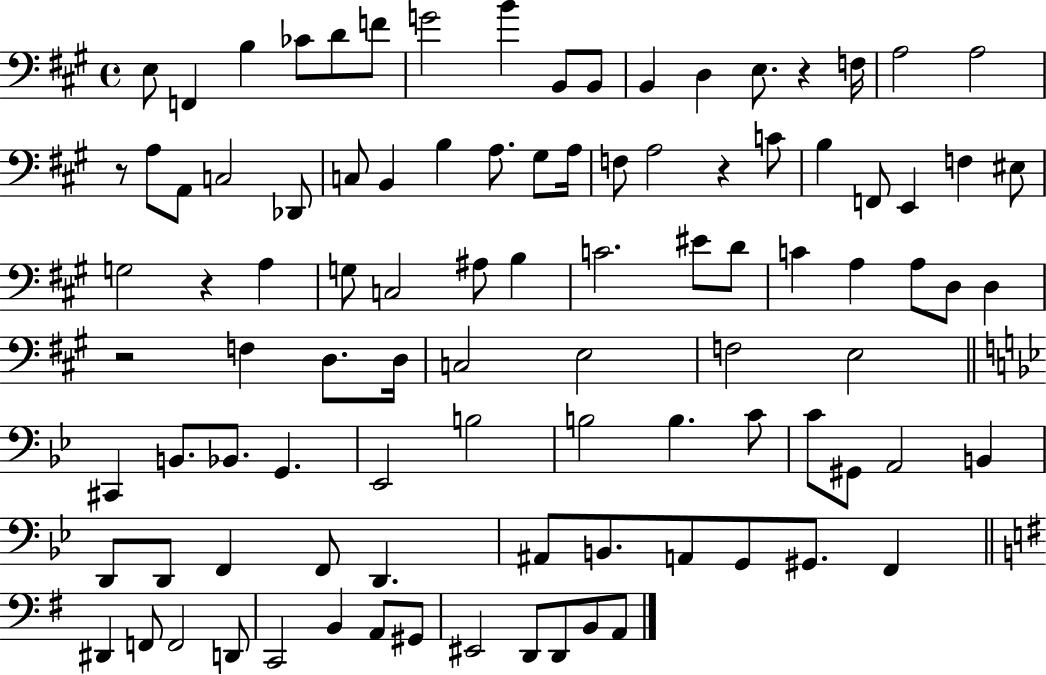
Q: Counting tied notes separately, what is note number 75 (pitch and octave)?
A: B2